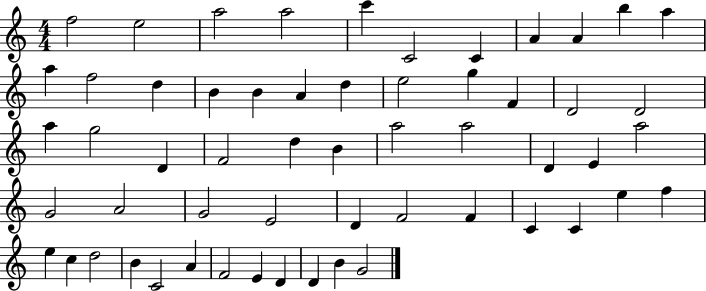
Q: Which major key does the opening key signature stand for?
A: C major